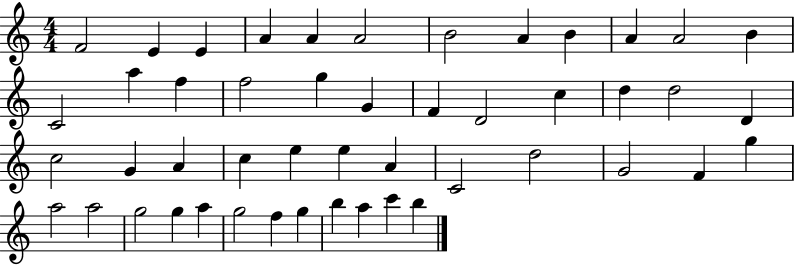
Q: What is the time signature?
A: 4/4